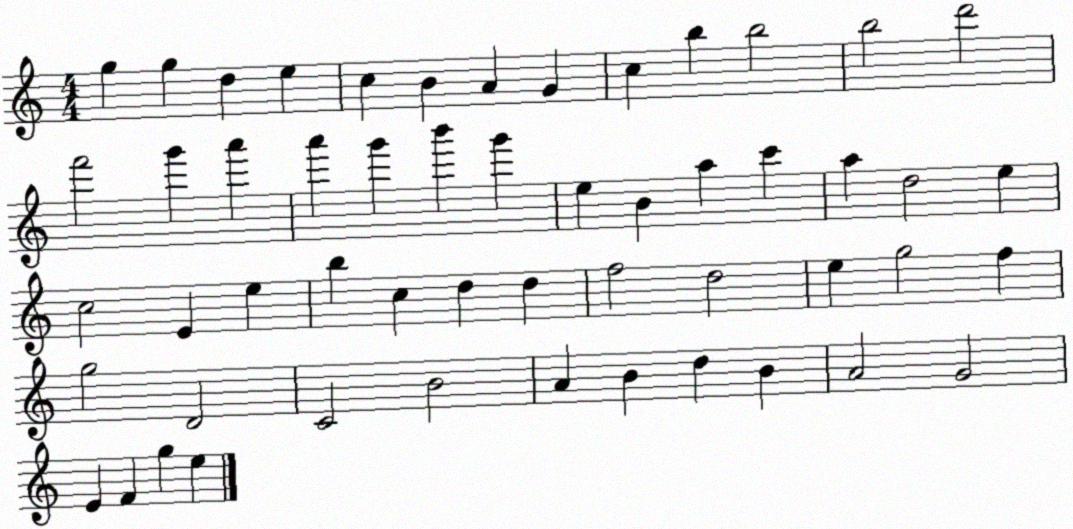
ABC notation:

X:1
T:
M:4/4
L:1/8
K:C
g2 g2 d2 e2 | c2 B2 A2 G2 | c2 b2 b4 | b4 d'4 |
f'4 g'2 a'2 | a'2 g'2 b'2 g'2 | e2 B2 a2 c'2 | a2 d4 e2 |
c4 E2 e2 | b2 c2 d2 d2 | f4 d4 | e2 g4 f2 |
g4 D4 | C4 B4 | A2 B2 d2 B2 | A4 G4 |
E2 F2 g2 e2 |]